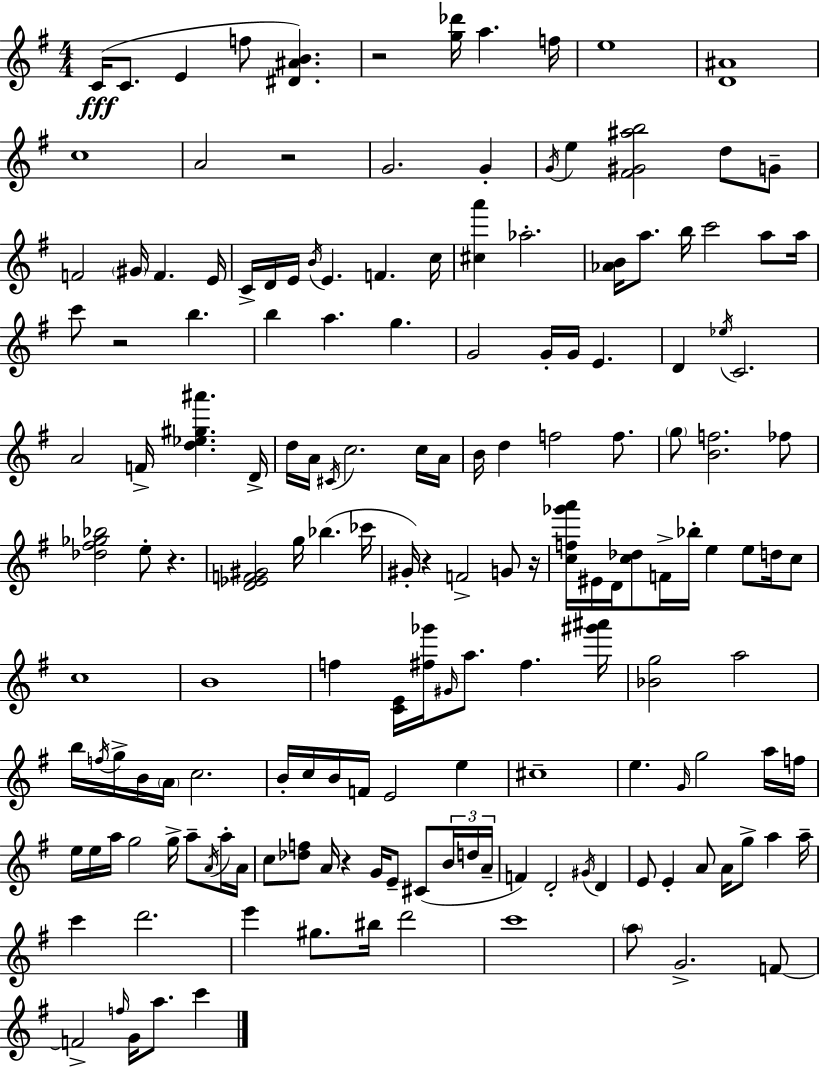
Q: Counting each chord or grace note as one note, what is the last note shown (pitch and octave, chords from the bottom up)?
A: C6